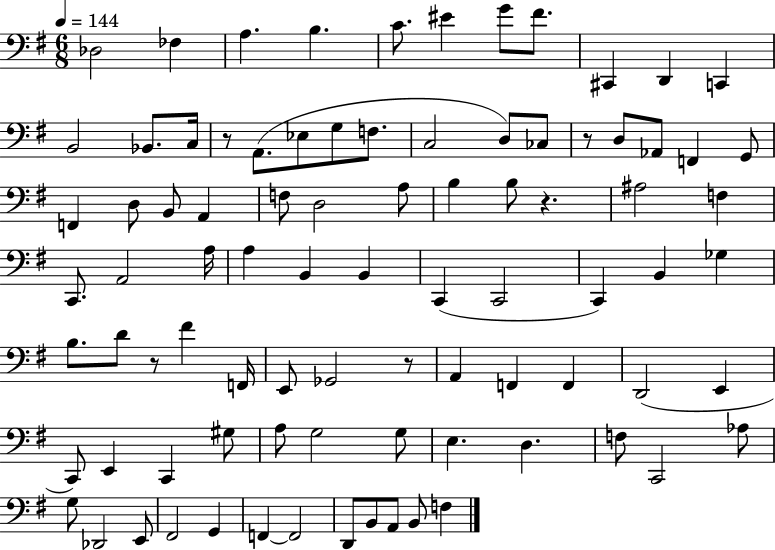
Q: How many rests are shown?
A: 5